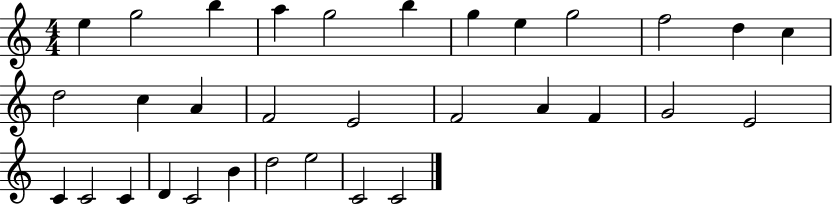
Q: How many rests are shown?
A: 0